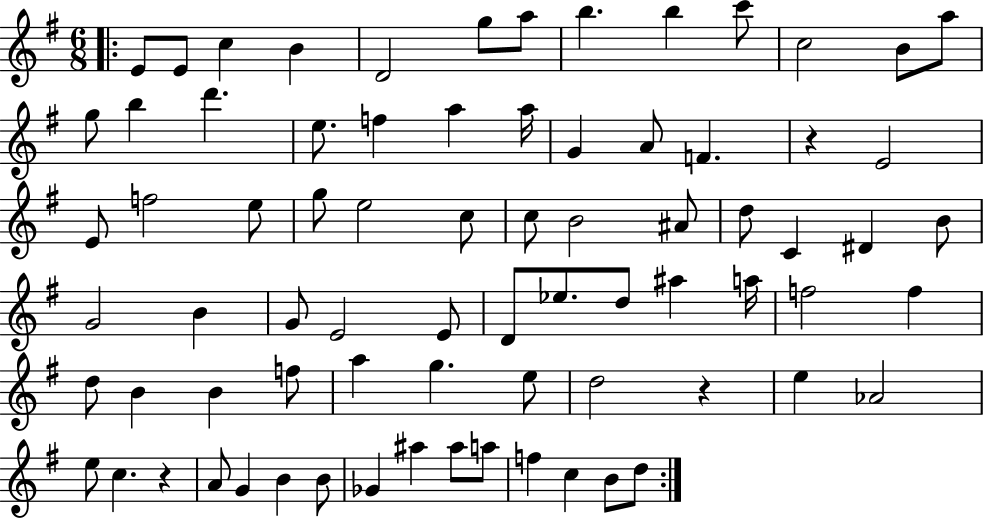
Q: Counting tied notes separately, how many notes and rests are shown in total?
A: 76